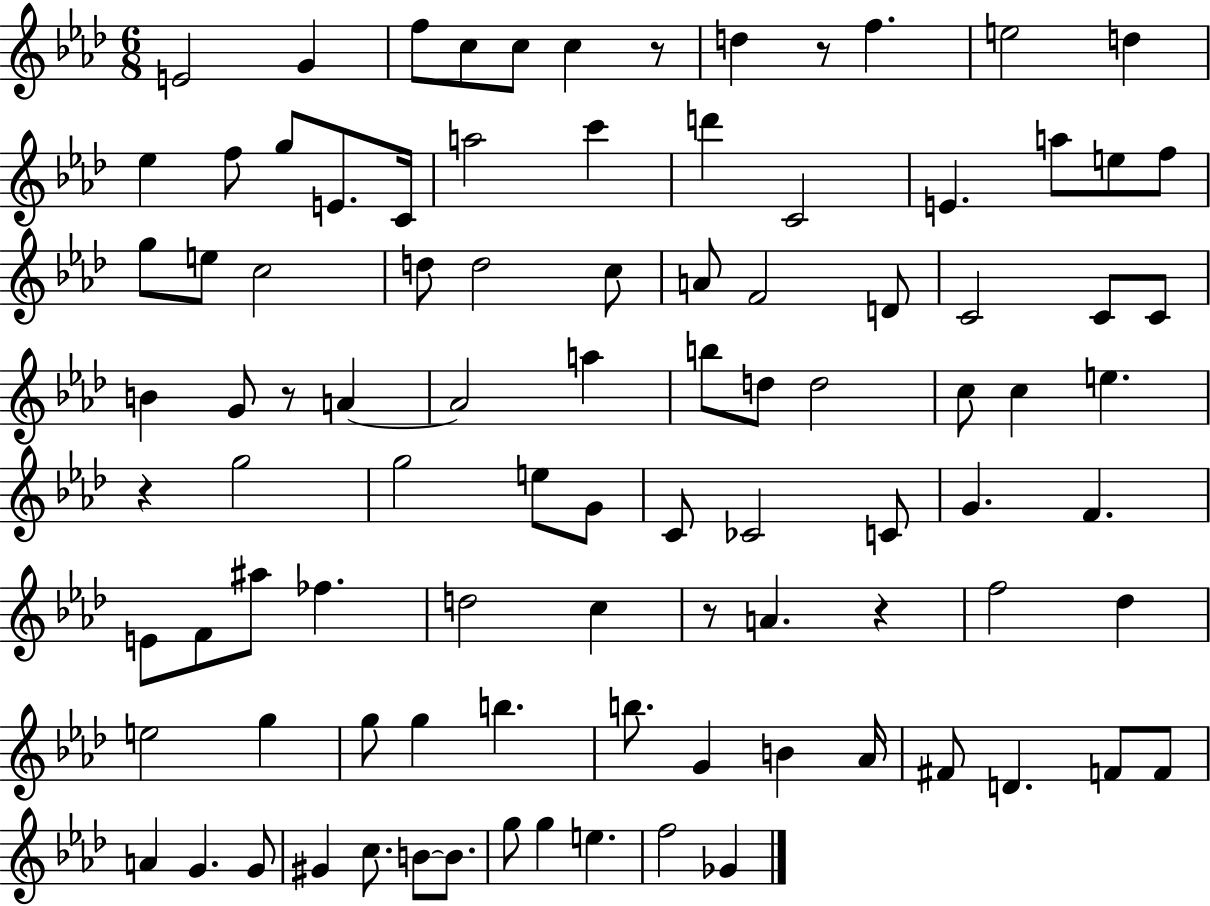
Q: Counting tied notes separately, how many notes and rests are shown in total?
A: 95